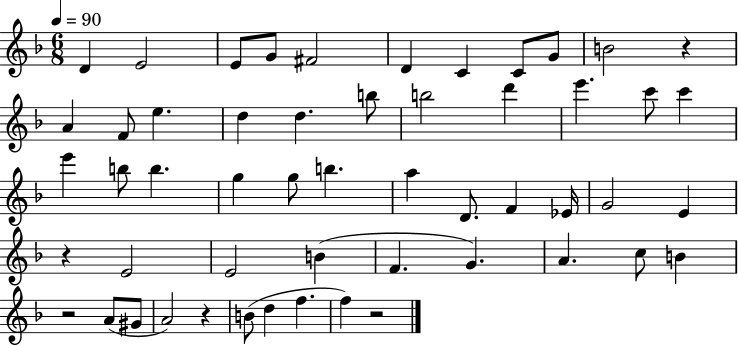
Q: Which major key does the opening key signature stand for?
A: F major